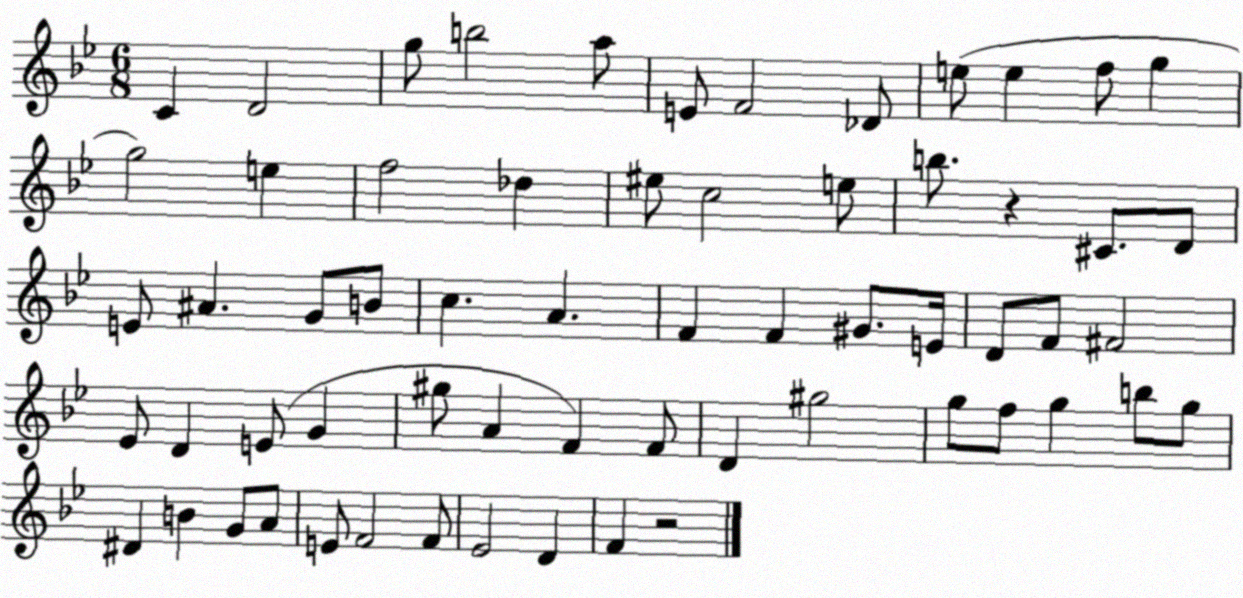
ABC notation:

X:1
T:
M:6/8
L:1/8
K:Bb
C2 D4 | g =b4 a | =E F4 _D | (=e =e2 f g2 |
g4) =e2 | f4 _d2 | ^e c4 =e | =b3/2 z2 ^C3/2 D |
=E ^A3 G =B | c3 A3 | F2 F2 ^G3/2 =E/2 | D F ^F4 |
E D2 (=E G2 | ^g A2 F2) F | D2 ^g4 | g f g2 =b g |
^D2 =B2 G A | =E F4 F | E4 D2 | F2 z4 |]